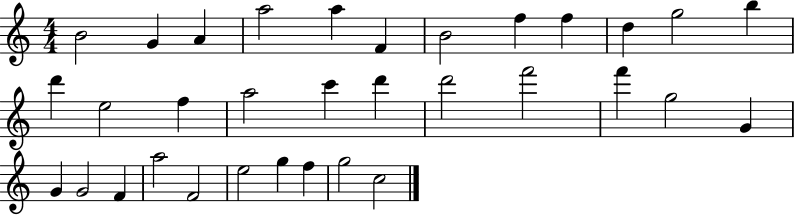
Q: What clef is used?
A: treble